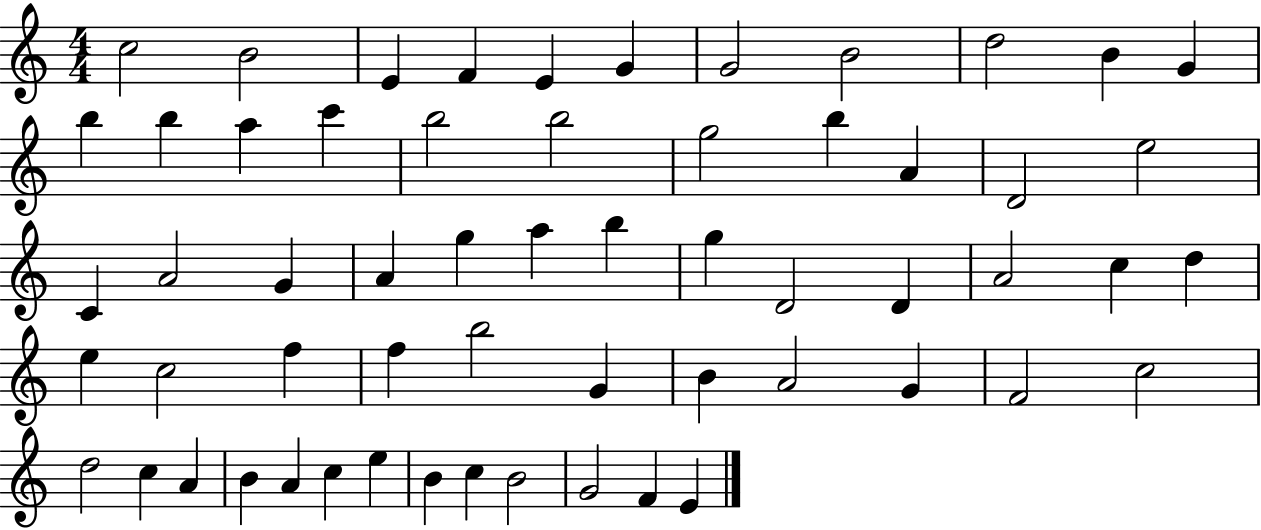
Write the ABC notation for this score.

X:1
T:
M:4/4
L:1/8
K:C
c4 B4 | E2 F2 E2 G2 | G4 B4 | d4 B2 G2 |
b2 b2 a2 c'2 | b4 b4 | g4 b2 A2 | D4 e4 |
C2 A4 G2 | A2 g2 a2 b2 | g2 D4 D2 | A4 c2 d2 |
e2 c4 f2 | f2 b4 G2 | B2 A4 G2 | F4 c4 |
d4 c2 A2 | B2 A2 c2 e2 | B2 c2 B4 | G4 F2 E2 |]